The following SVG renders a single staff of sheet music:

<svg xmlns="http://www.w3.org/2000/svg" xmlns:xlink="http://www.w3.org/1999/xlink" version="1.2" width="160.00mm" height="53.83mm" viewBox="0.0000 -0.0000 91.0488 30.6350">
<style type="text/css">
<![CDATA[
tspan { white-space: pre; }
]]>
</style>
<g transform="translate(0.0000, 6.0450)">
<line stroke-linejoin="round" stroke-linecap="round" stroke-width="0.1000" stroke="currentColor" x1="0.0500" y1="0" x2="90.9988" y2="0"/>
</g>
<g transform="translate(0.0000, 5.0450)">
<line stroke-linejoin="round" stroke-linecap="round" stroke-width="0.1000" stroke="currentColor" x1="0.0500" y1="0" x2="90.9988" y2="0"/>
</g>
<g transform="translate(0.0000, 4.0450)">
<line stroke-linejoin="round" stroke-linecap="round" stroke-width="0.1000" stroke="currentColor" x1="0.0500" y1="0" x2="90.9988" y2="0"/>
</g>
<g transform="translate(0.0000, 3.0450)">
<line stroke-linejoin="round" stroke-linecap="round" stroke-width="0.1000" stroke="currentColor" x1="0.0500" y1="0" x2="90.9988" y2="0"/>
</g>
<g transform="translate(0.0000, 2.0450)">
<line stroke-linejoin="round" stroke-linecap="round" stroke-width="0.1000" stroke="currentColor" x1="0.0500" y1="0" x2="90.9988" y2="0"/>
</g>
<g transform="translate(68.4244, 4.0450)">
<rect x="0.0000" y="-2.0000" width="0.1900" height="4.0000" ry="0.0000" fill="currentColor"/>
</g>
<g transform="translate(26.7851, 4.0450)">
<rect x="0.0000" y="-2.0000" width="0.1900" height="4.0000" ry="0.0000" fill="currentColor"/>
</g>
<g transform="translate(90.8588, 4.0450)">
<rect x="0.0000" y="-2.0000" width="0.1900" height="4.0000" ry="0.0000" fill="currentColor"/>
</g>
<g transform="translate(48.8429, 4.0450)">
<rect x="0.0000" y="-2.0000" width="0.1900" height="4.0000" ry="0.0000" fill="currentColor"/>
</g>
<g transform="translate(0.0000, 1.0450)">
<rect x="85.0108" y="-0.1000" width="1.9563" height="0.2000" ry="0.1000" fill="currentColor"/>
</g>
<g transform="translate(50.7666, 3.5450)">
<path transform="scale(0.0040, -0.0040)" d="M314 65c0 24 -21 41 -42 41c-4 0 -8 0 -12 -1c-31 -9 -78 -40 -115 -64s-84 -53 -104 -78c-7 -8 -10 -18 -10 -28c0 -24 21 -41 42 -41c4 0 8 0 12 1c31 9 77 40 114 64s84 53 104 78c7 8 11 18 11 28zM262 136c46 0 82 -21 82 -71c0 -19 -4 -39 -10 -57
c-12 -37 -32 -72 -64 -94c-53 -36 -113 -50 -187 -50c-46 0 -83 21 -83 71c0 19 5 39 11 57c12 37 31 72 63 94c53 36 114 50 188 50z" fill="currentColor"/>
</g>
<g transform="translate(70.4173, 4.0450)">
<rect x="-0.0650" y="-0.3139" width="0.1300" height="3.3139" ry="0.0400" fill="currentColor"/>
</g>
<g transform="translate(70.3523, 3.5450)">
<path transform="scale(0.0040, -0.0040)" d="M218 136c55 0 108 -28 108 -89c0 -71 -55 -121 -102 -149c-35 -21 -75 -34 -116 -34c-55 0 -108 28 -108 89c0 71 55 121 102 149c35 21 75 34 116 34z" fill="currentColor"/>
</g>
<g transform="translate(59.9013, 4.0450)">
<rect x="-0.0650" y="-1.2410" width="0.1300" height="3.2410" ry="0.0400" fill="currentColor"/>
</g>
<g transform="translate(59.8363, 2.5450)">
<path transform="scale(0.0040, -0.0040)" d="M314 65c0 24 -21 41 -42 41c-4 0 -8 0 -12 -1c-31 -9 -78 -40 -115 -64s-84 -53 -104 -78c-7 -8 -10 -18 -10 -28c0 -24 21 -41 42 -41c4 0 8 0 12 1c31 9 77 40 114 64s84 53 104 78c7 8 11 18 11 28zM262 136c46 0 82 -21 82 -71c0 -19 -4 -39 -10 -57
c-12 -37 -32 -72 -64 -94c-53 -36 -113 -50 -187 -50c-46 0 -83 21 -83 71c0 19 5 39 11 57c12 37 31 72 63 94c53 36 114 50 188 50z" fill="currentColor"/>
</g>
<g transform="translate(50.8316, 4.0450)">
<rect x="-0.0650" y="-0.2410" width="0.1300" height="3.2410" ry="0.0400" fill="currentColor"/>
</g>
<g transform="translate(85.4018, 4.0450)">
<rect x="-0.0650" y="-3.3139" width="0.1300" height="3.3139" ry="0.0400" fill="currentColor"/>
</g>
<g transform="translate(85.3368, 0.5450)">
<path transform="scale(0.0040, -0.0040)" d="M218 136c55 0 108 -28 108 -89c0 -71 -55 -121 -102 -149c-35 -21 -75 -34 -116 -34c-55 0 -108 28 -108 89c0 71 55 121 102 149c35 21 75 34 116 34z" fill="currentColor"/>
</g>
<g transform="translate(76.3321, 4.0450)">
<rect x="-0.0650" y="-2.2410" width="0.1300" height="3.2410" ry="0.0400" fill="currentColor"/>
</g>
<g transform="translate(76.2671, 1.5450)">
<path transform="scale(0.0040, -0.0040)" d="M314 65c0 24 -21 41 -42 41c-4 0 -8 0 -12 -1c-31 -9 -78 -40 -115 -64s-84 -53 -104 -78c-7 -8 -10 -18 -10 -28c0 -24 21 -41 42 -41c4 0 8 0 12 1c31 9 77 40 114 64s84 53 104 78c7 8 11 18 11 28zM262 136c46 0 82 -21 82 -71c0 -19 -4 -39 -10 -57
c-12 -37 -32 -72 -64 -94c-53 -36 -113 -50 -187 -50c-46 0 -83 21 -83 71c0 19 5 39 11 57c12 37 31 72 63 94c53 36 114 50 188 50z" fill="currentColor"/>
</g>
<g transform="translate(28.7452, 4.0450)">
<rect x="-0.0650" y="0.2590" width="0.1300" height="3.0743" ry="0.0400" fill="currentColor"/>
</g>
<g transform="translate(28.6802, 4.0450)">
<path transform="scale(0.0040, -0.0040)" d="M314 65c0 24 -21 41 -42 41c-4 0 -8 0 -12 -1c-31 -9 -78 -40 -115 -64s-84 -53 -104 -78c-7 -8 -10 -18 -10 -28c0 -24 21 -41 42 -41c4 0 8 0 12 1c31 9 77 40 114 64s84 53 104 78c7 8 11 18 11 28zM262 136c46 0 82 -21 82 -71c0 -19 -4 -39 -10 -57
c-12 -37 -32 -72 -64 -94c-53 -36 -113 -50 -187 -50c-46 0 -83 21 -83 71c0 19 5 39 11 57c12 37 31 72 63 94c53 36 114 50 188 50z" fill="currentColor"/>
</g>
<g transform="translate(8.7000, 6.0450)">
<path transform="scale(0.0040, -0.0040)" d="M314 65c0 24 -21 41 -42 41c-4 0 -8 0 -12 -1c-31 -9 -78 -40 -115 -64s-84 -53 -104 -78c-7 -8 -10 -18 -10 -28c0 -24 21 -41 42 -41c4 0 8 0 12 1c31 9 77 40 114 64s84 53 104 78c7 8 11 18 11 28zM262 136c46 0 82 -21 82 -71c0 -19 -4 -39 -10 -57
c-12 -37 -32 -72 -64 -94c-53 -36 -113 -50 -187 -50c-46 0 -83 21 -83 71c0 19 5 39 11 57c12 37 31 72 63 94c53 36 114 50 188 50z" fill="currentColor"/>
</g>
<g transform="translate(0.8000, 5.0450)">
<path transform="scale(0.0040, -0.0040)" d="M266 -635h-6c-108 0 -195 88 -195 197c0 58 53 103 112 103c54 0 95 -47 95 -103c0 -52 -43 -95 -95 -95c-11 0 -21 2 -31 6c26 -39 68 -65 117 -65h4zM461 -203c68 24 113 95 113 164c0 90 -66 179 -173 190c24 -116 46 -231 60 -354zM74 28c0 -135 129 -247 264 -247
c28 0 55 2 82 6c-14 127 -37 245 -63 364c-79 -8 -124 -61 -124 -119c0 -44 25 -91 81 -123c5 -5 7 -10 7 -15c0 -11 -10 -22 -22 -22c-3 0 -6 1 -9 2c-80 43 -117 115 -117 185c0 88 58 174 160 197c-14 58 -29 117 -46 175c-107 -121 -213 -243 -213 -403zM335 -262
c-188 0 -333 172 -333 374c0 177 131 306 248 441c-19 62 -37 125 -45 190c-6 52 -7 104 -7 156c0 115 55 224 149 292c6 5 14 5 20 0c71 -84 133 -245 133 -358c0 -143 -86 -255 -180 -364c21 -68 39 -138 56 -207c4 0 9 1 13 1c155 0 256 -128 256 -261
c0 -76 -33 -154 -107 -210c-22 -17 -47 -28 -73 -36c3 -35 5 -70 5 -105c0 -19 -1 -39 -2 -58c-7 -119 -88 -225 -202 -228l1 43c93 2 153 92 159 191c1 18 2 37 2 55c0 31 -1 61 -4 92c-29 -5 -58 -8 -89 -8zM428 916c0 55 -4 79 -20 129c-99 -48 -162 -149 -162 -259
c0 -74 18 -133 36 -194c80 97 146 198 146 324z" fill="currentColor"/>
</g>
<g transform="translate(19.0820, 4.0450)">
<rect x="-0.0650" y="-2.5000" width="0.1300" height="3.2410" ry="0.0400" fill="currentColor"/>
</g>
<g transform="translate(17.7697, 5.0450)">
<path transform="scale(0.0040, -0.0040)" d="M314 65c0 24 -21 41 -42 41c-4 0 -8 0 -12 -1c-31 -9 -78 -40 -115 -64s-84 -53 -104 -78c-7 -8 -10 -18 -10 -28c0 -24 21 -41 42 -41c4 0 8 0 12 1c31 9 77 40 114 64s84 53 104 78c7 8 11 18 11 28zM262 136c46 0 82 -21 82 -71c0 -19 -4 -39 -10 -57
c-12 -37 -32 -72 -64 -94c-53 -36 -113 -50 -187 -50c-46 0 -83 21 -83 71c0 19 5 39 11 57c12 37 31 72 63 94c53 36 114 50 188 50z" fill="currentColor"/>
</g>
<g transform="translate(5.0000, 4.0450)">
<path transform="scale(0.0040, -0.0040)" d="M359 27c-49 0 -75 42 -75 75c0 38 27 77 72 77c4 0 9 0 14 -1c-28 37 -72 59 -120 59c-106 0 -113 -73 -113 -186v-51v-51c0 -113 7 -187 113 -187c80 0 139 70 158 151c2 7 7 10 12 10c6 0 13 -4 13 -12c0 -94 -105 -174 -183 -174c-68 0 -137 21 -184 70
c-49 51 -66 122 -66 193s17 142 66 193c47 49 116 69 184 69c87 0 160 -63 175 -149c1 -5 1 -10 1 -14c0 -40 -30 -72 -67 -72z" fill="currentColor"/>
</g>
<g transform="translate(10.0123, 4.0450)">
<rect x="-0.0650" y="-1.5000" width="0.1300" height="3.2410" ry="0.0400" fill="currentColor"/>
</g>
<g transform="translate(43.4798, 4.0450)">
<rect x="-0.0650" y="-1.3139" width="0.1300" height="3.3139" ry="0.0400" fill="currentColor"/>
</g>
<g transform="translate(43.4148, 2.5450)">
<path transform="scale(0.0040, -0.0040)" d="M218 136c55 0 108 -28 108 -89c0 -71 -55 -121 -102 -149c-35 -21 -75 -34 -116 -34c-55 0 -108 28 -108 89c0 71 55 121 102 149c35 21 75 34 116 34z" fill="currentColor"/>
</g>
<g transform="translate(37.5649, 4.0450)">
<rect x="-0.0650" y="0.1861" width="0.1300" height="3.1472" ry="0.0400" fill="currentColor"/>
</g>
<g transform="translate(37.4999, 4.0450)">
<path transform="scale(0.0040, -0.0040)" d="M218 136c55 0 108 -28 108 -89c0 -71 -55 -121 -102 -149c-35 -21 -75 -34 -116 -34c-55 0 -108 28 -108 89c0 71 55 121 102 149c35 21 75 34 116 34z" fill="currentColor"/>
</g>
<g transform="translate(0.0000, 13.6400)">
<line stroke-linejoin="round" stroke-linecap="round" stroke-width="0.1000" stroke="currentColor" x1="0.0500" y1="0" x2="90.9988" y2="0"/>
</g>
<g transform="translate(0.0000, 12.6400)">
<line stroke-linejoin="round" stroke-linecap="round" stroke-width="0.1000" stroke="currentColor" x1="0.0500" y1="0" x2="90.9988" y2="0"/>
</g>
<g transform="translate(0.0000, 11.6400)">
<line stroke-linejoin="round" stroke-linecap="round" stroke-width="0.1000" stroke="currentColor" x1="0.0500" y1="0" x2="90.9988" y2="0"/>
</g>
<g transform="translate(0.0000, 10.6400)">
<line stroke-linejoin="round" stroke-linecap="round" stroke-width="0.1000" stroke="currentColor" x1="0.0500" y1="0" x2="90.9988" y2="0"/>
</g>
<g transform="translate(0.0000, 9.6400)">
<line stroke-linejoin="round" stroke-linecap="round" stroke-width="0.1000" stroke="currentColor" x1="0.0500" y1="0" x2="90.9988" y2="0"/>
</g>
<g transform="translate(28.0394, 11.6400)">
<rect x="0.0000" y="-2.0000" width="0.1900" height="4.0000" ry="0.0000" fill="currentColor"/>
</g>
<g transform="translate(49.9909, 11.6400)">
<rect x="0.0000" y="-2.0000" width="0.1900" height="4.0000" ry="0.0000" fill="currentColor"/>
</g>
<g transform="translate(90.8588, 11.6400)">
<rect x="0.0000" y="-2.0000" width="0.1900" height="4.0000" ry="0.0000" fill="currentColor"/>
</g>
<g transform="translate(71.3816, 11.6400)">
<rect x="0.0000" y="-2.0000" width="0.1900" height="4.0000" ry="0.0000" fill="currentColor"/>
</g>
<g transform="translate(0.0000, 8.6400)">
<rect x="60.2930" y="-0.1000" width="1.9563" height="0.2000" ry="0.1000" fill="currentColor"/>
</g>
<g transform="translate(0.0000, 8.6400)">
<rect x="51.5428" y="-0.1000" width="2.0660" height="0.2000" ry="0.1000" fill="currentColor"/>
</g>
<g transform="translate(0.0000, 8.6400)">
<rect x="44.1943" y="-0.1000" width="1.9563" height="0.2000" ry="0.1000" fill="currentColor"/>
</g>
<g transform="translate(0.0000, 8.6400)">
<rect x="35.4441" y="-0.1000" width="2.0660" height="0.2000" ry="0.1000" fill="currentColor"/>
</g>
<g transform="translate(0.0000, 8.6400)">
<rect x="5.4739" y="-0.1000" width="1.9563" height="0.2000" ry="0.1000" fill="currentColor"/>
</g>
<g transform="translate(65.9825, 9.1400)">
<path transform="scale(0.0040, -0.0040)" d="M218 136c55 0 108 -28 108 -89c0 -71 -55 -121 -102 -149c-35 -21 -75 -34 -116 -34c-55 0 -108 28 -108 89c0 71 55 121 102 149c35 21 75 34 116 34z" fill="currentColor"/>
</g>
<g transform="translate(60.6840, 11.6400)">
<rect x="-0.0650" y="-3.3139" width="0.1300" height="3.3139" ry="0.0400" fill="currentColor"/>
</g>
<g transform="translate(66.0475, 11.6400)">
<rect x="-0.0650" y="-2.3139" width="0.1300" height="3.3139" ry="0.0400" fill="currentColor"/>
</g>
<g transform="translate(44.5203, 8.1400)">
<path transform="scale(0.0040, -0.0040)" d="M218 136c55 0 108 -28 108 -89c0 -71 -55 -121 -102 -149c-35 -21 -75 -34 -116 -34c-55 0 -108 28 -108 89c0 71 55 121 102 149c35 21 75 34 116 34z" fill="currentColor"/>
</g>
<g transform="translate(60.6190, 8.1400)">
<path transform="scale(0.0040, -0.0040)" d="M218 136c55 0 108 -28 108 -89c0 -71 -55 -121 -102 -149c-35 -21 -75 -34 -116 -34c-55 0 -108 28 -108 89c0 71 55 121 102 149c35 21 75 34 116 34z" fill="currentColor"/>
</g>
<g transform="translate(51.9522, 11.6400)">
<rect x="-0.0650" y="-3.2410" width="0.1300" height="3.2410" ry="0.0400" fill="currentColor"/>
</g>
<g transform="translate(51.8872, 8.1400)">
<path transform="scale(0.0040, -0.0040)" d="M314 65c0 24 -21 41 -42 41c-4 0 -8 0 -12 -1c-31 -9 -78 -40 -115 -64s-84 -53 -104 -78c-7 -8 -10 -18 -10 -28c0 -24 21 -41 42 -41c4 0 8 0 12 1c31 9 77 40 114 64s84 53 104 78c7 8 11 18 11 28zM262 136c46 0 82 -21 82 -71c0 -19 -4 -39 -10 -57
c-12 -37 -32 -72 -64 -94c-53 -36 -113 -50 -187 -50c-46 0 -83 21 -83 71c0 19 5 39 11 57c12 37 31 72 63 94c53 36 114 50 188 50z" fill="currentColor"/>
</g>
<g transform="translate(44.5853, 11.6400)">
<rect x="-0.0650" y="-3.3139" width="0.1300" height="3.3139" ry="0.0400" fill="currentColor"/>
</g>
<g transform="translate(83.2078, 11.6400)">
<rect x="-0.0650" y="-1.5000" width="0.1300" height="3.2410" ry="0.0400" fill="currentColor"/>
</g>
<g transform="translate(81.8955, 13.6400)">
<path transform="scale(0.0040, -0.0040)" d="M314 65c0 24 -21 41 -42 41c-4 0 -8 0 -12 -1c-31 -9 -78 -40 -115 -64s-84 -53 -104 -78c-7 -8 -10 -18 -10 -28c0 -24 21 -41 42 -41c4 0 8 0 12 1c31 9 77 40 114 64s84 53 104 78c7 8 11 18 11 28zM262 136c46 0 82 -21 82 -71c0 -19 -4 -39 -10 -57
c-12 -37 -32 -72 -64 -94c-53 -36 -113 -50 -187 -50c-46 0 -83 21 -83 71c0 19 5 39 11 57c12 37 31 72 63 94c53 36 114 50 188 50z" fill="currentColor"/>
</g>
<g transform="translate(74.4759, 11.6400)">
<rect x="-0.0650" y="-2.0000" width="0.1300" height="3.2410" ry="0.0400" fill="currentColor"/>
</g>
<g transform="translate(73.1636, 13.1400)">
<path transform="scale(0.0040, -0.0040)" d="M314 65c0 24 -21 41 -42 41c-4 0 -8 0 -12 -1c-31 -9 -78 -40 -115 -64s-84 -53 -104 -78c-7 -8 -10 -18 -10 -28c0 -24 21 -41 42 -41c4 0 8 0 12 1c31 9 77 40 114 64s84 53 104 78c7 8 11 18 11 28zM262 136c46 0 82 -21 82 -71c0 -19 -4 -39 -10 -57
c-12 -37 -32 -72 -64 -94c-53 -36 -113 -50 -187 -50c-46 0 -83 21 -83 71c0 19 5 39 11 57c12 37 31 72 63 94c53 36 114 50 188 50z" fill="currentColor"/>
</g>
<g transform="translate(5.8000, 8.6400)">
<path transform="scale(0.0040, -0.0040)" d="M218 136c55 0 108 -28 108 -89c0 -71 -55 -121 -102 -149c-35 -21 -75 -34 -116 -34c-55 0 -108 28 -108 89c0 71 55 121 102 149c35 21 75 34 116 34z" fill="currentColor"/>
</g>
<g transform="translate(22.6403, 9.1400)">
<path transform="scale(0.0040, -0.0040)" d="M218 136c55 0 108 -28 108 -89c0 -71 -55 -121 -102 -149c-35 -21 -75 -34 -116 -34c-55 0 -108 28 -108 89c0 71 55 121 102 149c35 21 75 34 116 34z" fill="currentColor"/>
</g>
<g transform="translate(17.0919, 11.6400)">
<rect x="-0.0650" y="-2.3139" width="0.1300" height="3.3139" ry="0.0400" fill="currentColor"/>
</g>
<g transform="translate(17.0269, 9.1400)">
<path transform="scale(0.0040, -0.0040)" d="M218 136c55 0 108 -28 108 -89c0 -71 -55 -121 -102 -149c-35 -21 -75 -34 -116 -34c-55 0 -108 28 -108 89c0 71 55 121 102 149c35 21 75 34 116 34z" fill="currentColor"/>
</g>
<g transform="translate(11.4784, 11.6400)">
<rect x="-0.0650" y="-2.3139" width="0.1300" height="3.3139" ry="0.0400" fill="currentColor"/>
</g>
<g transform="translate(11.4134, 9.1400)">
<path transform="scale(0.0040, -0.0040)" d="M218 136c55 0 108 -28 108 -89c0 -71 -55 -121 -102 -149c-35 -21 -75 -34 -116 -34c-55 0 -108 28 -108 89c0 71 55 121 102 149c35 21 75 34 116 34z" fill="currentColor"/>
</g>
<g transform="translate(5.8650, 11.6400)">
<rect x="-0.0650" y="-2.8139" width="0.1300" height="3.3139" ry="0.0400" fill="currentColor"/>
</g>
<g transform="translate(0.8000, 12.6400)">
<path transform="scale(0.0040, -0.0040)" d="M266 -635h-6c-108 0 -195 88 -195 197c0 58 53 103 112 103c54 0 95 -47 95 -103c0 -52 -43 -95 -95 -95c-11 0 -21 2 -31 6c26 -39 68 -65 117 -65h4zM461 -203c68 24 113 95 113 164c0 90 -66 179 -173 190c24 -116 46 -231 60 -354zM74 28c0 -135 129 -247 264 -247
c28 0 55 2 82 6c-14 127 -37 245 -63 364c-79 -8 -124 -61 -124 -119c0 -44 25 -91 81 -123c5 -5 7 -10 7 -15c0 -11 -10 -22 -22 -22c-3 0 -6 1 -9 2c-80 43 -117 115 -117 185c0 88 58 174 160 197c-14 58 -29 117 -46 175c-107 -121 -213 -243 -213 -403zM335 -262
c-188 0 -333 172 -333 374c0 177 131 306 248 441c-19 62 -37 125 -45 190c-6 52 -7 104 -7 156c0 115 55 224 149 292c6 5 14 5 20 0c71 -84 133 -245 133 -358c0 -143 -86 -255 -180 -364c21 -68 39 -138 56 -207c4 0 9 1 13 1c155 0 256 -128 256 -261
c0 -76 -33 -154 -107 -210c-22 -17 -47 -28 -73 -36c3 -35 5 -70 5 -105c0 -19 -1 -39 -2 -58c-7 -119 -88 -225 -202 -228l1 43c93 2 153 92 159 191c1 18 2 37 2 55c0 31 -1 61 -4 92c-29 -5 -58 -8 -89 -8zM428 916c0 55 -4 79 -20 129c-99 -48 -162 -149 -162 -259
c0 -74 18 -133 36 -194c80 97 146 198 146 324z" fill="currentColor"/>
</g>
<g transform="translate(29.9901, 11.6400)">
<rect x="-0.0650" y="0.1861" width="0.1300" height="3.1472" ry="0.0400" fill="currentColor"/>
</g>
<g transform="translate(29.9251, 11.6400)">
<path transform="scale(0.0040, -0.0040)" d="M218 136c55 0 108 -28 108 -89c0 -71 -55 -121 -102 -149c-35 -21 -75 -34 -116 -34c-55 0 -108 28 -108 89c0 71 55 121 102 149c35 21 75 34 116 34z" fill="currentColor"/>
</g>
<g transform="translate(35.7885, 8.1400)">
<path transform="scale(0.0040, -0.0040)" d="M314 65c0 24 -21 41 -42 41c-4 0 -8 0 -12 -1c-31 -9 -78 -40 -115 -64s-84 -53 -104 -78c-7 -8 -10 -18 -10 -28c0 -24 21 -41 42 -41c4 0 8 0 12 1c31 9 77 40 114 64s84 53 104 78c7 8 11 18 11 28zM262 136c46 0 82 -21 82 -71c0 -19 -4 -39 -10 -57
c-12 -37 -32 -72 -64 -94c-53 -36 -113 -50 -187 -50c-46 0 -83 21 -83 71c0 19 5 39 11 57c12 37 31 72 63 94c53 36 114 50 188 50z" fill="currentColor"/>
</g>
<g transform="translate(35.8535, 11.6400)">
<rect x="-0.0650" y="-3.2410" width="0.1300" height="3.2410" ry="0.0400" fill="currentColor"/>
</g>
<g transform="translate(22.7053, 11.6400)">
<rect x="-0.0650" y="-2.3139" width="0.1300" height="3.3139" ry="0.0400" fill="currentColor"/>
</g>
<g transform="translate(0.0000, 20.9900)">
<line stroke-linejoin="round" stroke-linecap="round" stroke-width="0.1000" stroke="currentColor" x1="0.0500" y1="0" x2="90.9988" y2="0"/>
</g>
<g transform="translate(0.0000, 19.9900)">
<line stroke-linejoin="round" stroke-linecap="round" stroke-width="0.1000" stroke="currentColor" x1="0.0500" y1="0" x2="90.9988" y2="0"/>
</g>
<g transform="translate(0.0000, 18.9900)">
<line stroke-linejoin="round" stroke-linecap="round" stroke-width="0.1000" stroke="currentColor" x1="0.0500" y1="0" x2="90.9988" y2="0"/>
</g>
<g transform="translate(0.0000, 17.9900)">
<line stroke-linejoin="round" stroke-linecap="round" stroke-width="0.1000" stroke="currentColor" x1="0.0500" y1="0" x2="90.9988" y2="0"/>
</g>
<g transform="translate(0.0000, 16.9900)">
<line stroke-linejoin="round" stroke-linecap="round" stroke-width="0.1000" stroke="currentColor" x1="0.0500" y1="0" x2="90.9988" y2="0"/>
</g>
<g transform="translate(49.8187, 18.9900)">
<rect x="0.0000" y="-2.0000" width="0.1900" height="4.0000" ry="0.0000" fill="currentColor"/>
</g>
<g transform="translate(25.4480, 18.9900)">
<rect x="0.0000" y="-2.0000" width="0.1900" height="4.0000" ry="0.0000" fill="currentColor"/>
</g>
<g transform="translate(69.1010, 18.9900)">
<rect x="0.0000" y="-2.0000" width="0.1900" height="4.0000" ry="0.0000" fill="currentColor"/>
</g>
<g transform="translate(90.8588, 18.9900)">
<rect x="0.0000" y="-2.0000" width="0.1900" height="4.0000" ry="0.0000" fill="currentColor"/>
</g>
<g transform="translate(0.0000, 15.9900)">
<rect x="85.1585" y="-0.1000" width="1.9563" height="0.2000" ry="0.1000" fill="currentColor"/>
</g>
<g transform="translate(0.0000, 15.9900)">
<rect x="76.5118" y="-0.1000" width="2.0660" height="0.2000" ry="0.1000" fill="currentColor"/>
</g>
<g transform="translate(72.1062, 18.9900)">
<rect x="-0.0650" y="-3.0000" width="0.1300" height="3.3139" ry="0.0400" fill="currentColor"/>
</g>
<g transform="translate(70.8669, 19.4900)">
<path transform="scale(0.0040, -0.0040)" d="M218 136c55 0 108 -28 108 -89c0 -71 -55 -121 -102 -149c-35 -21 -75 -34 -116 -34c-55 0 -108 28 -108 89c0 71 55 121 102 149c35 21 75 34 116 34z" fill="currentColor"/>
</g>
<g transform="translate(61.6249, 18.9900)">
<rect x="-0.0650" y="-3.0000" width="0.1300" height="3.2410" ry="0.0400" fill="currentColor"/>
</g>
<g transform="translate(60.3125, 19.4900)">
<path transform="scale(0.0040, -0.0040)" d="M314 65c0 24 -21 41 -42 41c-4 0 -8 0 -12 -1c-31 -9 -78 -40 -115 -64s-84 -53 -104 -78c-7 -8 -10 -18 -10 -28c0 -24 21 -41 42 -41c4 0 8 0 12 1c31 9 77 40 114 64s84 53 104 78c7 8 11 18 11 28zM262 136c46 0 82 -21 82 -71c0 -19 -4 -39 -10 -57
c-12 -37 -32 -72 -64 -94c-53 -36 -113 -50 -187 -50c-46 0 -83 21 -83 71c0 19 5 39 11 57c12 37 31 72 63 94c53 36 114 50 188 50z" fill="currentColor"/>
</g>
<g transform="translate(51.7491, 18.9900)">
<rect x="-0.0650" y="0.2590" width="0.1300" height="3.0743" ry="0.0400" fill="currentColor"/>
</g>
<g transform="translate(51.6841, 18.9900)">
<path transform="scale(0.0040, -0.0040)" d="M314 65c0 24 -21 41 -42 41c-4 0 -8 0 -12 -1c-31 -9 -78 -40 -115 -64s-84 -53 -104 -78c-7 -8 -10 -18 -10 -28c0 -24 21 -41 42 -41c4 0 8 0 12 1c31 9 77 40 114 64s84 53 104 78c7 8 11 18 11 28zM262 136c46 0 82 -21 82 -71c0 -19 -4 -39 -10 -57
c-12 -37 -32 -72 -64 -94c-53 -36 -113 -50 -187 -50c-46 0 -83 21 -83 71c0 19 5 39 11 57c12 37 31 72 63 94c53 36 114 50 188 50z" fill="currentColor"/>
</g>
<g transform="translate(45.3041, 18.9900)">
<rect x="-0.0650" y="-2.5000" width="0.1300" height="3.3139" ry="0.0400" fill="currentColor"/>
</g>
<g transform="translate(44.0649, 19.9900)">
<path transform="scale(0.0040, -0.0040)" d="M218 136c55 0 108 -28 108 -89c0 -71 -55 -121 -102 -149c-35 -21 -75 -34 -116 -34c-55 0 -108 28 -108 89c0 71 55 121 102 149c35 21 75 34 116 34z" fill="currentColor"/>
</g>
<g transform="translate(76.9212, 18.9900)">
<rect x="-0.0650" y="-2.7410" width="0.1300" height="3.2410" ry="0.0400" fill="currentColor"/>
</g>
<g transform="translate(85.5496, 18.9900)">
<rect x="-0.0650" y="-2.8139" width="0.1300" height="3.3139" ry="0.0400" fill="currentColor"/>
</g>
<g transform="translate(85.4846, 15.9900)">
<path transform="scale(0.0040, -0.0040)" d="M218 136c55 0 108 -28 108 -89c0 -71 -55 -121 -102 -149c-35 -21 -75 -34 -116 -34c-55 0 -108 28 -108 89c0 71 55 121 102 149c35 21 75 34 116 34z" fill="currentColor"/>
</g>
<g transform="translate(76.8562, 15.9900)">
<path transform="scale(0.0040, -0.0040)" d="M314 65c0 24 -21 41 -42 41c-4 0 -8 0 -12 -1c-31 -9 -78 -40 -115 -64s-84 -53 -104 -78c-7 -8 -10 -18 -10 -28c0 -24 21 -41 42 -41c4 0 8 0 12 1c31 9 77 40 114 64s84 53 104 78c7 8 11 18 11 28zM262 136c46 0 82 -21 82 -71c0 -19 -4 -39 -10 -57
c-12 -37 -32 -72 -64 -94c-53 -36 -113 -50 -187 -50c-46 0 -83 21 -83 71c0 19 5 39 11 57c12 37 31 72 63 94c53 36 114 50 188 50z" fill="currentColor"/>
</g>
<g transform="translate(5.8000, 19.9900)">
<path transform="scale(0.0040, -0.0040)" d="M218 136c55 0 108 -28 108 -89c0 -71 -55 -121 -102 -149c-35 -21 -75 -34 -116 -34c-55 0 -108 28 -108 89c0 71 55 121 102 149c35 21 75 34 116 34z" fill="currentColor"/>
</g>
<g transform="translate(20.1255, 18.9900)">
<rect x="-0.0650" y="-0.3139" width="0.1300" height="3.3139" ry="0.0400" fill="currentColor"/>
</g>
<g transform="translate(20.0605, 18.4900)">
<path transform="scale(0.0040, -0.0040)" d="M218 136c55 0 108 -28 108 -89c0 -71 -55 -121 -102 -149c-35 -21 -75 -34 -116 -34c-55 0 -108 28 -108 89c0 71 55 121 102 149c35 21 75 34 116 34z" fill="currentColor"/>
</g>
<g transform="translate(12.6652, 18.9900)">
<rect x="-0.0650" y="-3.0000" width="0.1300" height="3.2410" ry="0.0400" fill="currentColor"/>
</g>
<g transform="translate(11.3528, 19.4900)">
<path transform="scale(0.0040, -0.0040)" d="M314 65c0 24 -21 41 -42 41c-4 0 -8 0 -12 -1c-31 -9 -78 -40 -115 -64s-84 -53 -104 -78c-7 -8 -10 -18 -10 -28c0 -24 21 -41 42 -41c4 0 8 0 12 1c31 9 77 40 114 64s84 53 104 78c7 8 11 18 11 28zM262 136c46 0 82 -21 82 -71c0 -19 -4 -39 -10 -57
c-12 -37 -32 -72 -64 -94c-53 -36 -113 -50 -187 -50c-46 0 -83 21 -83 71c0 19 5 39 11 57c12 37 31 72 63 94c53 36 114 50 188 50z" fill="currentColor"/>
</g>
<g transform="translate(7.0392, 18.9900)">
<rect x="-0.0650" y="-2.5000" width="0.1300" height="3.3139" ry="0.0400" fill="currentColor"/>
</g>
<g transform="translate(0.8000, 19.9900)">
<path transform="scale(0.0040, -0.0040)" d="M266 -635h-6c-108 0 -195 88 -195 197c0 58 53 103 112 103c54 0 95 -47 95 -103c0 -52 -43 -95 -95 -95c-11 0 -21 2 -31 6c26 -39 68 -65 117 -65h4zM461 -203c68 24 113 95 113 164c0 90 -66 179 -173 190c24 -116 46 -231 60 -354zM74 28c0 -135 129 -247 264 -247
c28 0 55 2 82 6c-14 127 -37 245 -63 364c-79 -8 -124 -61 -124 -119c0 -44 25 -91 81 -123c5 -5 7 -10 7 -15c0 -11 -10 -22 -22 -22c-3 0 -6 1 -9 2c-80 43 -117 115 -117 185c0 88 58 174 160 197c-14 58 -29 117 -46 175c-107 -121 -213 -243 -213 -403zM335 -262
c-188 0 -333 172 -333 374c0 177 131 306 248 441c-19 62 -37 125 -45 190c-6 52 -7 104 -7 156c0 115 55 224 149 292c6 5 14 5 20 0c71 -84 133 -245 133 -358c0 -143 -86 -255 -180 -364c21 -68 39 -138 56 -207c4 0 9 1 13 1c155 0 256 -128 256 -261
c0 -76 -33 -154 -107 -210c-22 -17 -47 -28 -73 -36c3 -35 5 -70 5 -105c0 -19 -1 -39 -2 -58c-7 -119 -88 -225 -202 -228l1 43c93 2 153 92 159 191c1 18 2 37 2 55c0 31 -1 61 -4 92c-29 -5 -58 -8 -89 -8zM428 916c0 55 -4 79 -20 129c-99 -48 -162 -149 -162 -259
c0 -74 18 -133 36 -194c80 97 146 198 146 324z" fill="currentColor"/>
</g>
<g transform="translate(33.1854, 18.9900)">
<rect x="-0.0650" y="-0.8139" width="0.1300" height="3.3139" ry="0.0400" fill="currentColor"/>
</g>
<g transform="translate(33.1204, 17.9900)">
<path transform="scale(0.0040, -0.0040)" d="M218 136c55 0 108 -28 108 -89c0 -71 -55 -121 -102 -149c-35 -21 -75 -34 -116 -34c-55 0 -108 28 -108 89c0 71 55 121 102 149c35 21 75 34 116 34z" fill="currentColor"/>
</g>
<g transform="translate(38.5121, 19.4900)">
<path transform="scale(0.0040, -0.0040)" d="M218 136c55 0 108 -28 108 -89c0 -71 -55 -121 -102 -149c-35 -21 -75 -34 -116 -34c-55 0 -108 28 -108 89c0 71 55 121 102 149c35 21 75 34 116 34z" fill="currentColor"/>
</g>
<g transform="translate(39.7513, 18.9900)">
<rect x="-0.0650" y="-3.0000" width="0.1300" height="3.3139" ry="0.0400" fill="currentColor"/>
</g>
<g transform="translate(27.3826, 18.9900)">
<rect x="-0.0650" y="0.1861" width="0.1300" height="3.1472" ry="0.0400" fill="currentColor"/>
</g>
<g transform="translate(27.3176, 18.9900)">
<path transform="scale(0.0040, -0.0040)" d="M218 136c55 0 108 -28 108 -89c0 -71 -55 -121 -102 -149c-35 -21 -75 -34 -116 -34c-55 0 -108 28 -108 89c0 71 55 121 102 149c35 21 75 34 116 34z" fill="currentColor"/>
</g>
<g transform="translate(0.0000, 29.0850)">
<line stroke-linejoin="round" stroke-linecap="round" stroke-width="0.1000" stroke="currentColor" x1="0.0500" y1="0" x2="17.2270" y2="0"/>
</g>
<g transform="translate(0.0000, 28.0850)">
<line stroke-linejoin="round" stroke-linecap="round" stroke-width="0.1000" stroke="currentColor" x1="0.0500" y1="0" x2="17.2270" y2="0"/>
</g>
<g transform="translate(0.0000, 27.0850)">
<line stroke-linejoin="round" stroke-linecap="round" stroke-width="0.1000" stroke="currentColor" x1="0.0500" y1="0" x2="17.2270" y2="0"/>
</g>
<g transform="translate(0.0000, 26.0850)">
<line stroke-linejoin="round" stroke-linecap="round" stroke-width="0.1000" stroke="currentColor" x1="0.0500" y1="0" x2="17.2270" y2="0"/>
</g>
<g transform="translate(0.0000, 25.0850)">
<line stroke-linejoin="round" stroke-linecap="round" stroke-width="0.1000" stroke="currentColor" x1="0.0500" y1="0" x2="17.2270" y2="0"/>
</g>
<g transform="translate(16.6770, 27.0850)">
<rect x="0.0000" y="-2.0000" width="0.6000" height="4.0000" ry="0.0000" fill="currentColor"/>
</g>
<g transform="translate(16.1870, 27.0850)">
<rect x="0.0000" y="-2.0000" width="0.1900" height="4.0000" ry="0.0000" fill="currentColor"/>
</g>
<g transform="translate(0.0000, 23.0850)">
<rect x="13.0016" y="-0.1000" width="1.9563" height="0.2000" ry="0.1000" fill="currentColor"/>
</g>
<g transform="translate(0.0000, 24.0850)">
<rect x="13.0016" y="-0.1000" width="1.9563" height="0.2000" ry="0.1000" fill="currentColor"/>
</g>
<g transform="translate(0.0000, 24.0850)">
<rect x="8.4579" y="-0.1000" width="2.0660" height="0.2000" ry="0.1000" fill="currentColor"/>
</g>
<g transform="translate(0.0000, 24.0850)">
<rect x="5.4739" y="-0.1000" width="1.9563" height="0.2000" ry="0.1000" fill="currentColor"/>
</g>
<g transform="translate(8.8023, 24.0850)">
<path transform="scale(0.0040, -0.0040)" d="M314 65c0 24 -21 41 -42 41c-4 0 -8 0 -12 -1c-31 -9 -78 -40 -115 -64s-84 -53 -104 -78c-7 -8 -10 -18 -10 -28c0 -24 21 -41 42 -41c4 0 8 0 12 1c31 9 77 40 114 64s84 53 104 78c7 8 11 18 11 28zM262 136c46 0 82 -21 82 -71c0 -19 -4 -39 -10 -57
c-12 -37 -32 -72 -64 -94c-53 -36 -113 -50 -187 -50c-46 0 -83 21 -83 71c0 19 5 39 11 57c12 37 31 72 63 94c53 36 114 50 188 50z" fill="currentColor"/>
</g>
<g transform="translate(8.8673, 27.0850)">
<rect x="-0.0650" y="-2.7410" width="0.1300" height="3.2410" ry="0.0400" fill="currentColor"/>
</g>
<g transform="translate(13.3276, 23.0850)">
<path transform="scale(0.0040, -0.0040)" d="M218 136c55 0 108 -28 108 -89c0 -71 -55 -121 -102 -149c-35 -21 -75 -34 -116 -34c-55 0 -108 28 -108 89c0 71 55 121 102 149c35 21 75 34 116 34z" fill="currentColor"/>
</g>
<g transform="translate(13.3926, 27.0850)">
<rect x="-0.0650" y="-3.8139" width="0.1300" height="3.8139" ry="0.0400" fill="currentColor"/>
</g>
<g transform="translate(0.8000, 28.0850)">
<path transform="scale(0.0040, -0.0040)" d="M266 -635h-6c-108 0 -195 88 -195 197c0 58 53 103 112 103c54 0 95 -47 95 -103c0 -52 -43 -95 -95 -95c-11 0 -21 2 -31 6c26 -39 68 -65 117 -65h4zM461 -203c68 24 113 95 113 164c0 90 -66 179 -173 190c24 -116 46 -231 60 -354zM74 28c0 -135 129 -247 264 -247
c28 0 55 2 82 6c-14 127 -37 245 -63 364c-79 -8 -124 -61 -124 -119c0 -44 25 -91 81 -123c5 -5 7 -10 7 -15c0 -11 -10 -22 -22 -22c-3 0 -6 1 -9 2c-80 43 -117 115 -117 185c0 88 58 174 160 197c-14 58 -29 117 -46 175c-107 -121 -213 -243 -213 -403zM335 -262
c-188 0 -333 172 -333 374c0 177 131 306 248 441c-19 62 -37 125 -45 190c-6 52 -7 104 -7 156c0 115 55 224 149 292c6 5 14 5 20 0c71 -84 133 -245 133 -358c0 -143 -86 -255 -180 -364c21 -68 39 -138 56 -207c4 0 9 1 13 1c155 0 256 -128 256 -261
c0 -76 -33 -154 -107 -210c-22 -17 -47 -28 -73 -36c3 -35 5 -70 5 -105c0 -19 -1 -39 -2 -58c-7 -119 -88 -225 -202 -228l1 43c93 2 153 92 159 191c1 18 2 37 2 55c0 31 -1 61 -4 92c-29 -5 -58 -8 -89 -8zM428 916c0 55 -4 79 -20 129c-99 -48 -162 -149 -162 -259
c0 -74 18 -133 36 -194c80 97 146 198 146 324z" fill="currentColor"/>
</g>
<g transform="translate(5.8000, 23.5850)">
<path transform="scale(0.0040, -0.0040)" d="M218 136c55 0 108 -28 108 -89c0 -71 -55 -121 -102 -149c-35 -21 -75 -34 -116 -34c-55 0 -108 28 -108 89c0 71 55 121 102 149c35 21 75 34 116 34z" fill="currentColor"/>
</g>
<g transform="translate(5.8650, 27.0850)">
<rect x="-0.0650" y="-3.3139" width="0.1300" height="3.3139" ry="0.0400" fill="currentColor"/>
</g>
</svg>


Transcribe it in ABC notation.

X:1
T:
M:C
L:1/8
K:C
E4 G4 | B4 B2 e2 | c4 e4 | c2 g4 b2 |
a2 g2 g2 g2 | B2 b4 b2 | b4 b2 g2 | F4 E4 |
G2 A4 c2 | B2 d2 A2 G2 | B4 A4 | A2 a4 a2 |
b2 a4 c'2 |]